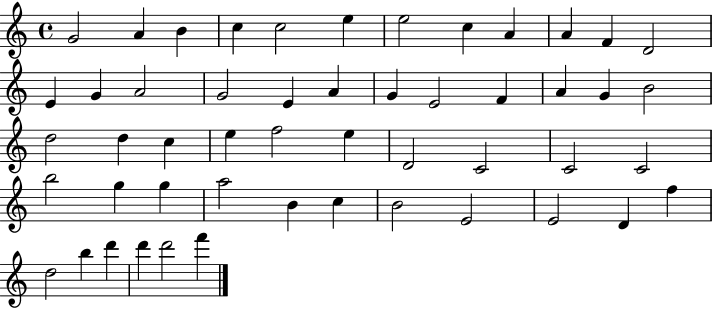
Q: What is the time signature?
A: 4/4